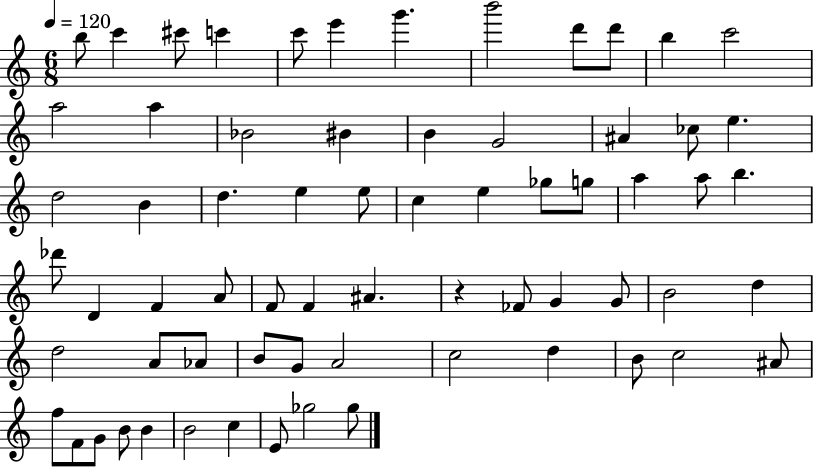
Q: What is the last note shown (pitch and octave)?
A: Gb5